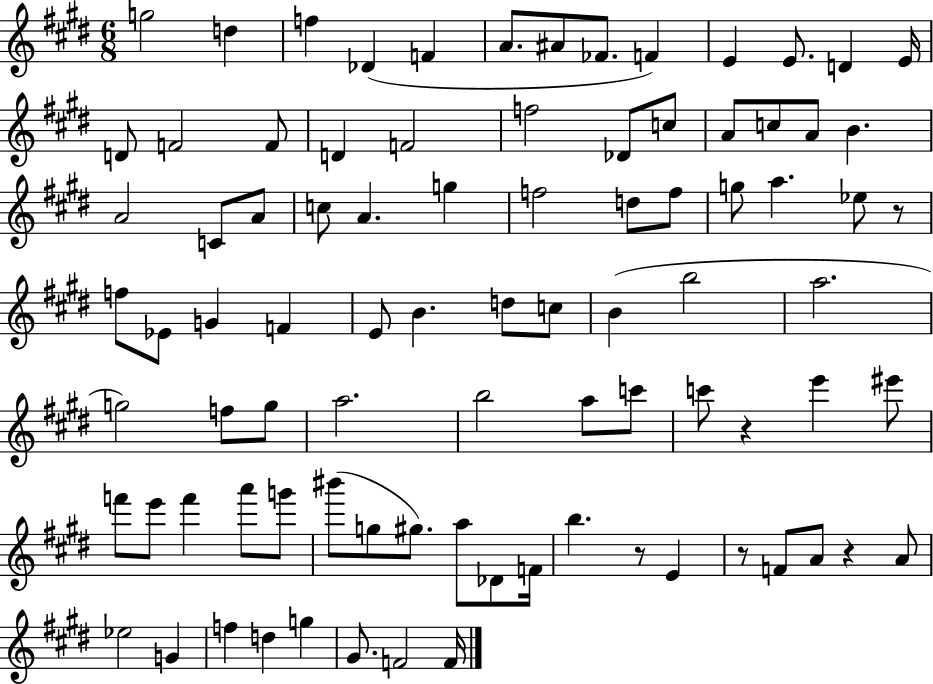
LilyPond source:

{
  \clef treble
  \numericTimeSignature
  \time 6/8
  \key e \major
  g''2 d''4 | f''4 des'4( f'4 | a'8. ais'8 fes'8. f'4) | e'4 e'8. d'4 e'16 | \break d'8 f'2 f'8 | d'4 f'2 | f''2 des'8 c''8 | a'8 c''8 a'8 b'4. | \break a'2 c'8 a'8 | c''8 a'4. g''4 | f''2 d''8 f''8 | g''8 a''4. ees''8 r8 | \break f''8 ees'8 g'4 f'4 | e'8 b'4. d''8 c''8 | b'4( b''2 | a''2. | \break g''2) f''8 g''8 | a''2. | b''2 a''8 c'''8 | c'''8 r4 e'''4 eis'''8 | \break f'''8 e'''8 f'''4 a'''8 g'''8 | bis'''8( g''8 gis''8.) a''8 des'8 f'16 | b''4. r8 e'4 | r8 f'8 a'8 r4 a'8 | \break ees''2 g'4 | f''4 d''4 g''4 | gis'8. f'2 f'16 | \bar "|."
}